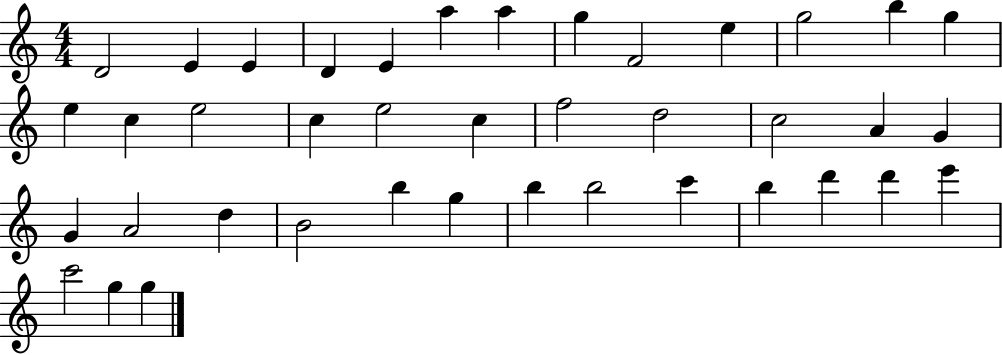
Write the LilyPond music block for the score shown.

{
  \clef treble
  \numericTimeSignature
  \time 4/4
  \key c \major
  d'2 e'4 e'4 | d'4 e'4 a''4 a''4 | g''4 f'2 e''4 | g''2 b''4 g''4 | \break e''4 c''4 e''2 | c''4 e''2 c''4 | f''2 d''2 | c''2 a'4 g'4 | \break g'4 a'2 d''4 | b'2 b''4 g''4 | b''4 b''2 c'''4 | b''4 d'''4 d'''4 e'''4 | \break c'''2 g''4 g''4 | \bar "|."
}